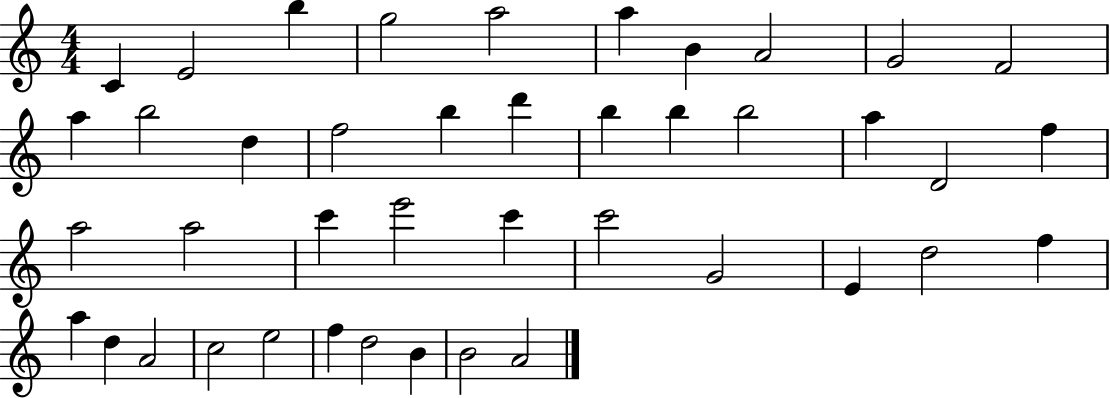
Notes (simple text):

C4/q E4/h B5/q G5/h A5/h A5/q B4/q A4/h G4/h F4/h A5/q B5/h D5/q F5/h B5/q D6/q B5/q B5/q B5/h A5/q D4/h F5/q A5/h A5/h C6/q E6/h C6/q C6/h G4/h E4/q D5/h F5/q A5/q D5/q A4/h C5/h E5/h F5/q D5/h B4/q B4/h A4/h